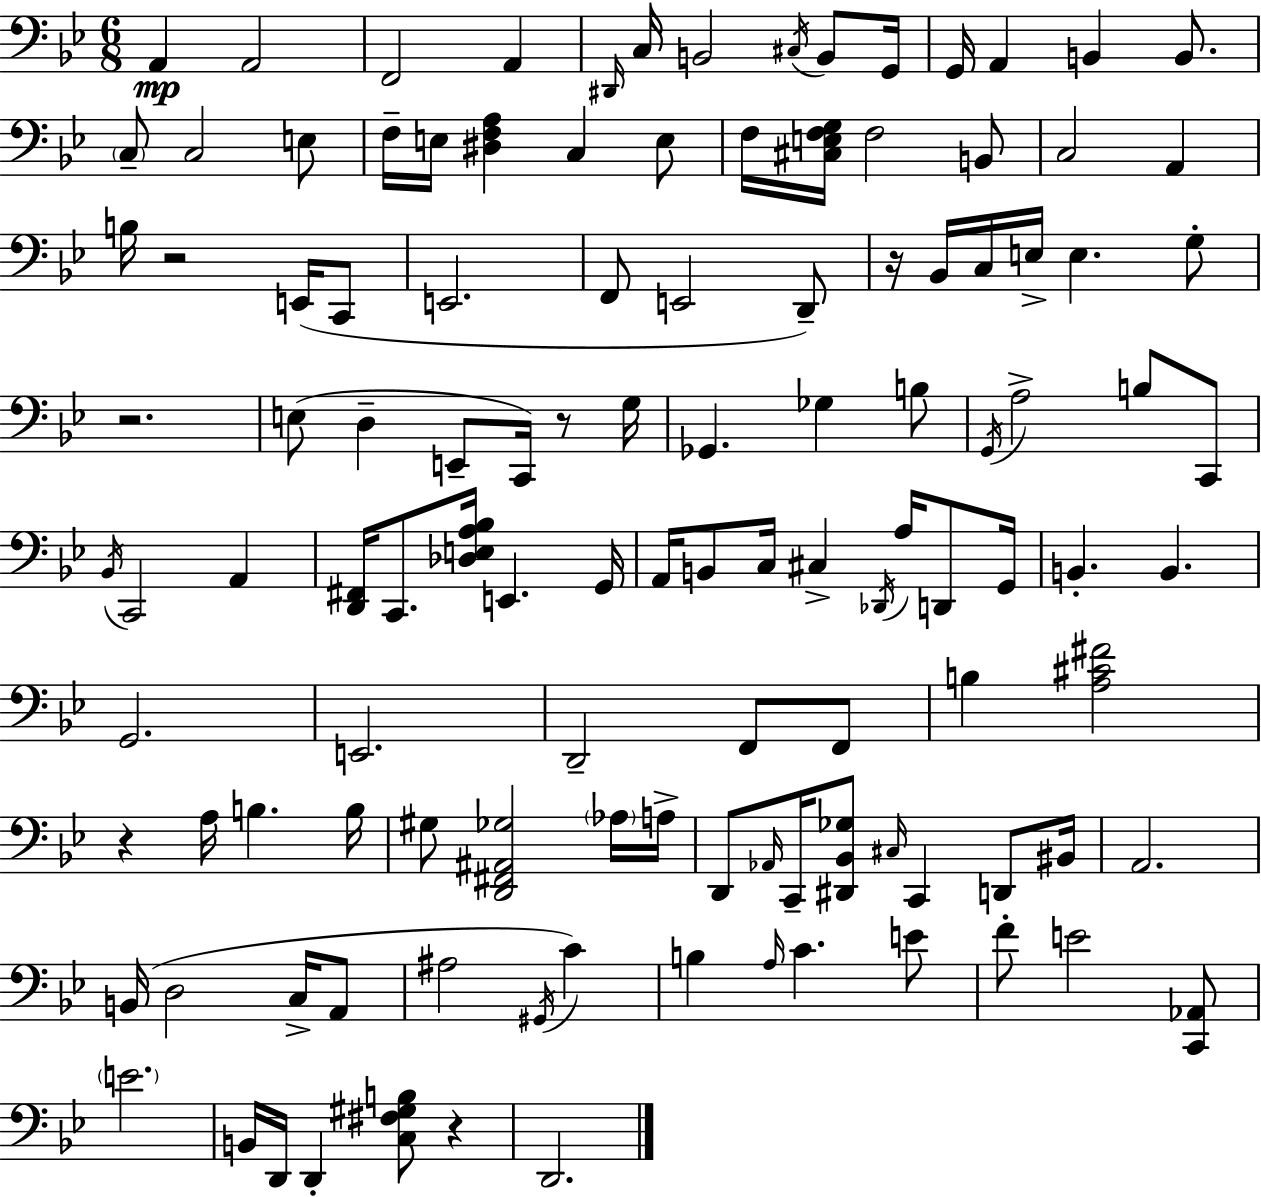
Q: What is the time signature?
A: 6/8